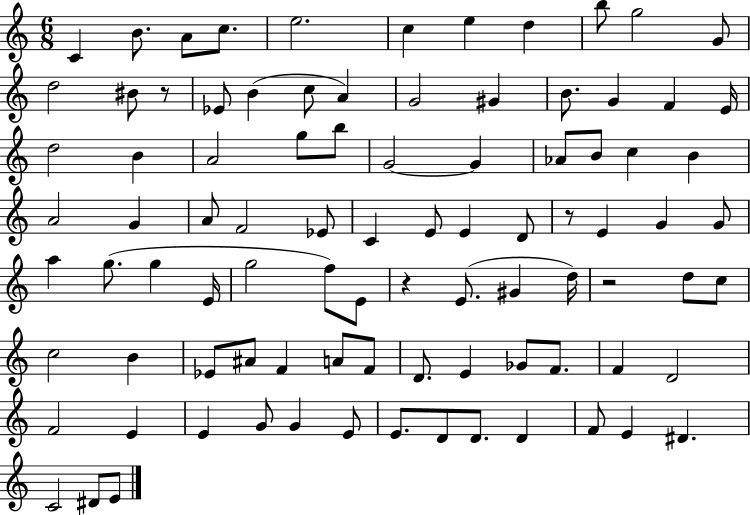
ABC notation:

X:1
T:
M:6/8
L:1/8
K:C
C2 B3/2 A c3/2 | e6 | c2 e2 d2 | b g4 G |
d4 ^B z | _E (B2 c A2) | G4 ^G2 | B3/2 G2 F2 E/2 |
d4 B2 | A4 g b | G4- G2 | _A B c2 B2 |
A4 G2 | A F4 _E | C2 E E2 D | z E2 G2 G |
a2 (g3/2 g2 E/2 | g4 f) E | z2 (E3/2 ^G2 d/2) | z4 d c |
c4 B2 | _E ^A F2 =A F | D3/2 E2 _G F3/2 | F2 D4 |
F4 E2 | E2 G G2 E | E3/2 D D3/2 D2 | F E2 ^D3 |
C4 ^D E |]